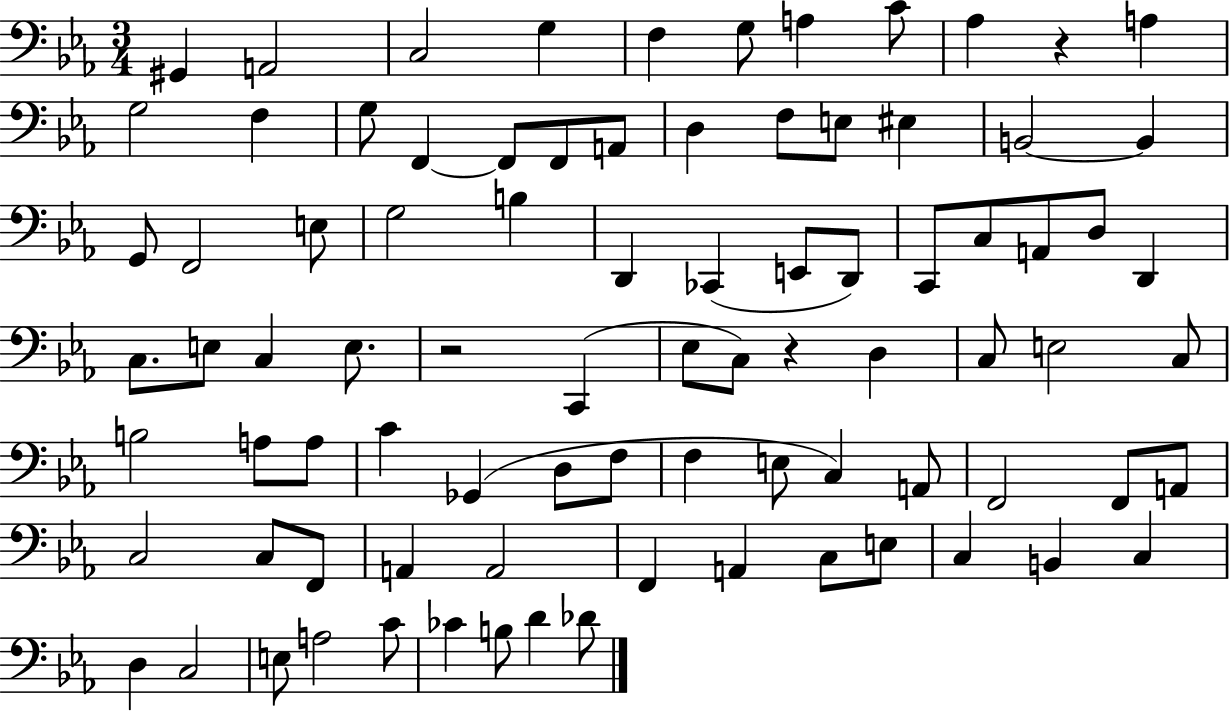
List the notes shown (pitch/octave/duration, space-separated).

G#2/q A2/h C3/h G3/q F3/q G3/e A3/q C4/e Ab3/q R/q A3/q G3/h F3/q G3/e F2/q F2/e F2/e A2/e D3/q F3/e E3/e E#3/q B2/h B2/q G2/e F2/h E3/e G3/h B3/q D2/q Cb2/q E2/e D2/e C2/e C3/e A2/e D3/e D2/q C3/e. E3/e C3/q E3/e. R/h C2/q Eb3/e C3/e R/q D3/q C3/e E3/h C3/e B3/h A3/e A3/e C4/q Gb2/q D3/e F3/e F3/q E3/e C3/q A2/e F2/h F2/e A2/e C3/h C3/e F2/e A2/q A2/h F2/q A2/q C3/e E3/e C3/q B2/q C3/q D3/q C3/h E3/e A3/h C4/e Cb4/q B3/e D4/q Db4/e